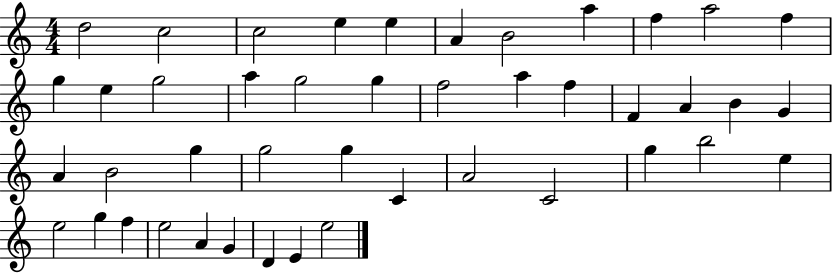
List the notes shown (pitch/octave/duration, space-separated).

D5/h C5/h C5/h E5/q E5/q A4/q B4/h A5/q F5/q A5/h F5/q G5/q E5/q G5/h A5/q G5/h G5/q F5/h A5/q F5/q F4/q A4/q B4/q G4/q A4/q B4/h G5/q G5/h G5/q C4/q A4/h C4/h G5/q B5/h E5/q E5/h G5/q F5/q E5/h A4/q G4/q D4/q E4/q E5/h